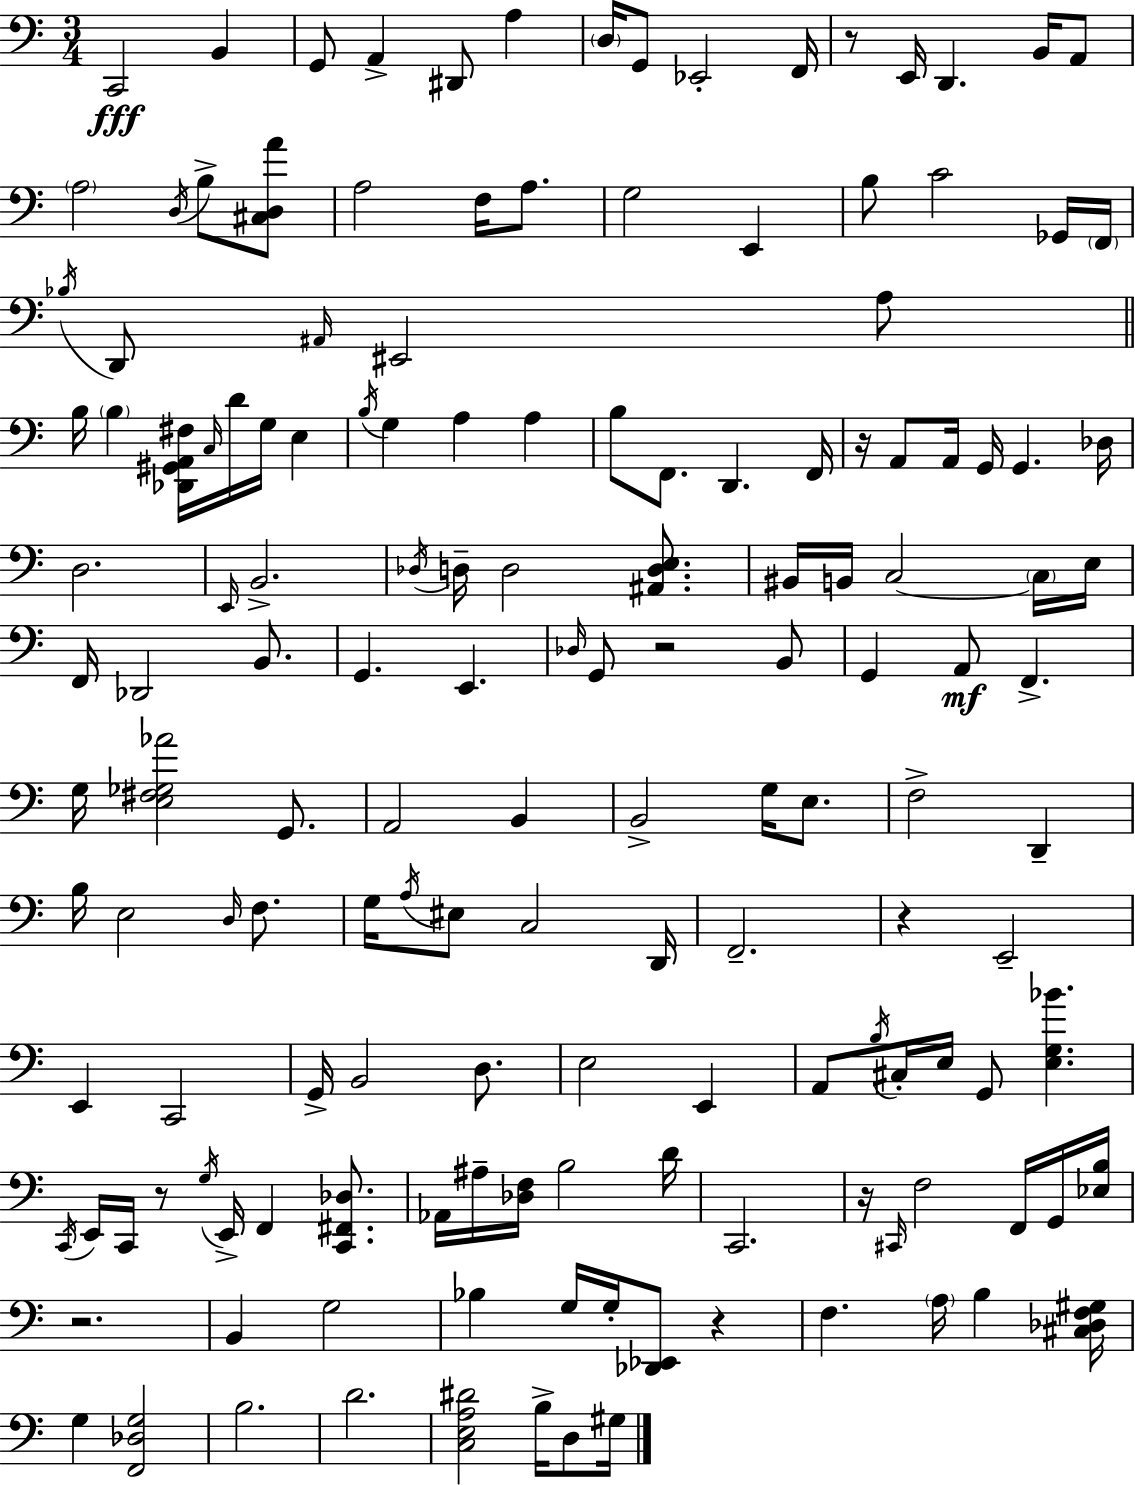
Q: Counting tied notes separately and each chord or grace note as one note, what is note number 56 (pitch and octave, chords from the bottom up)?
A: Db3